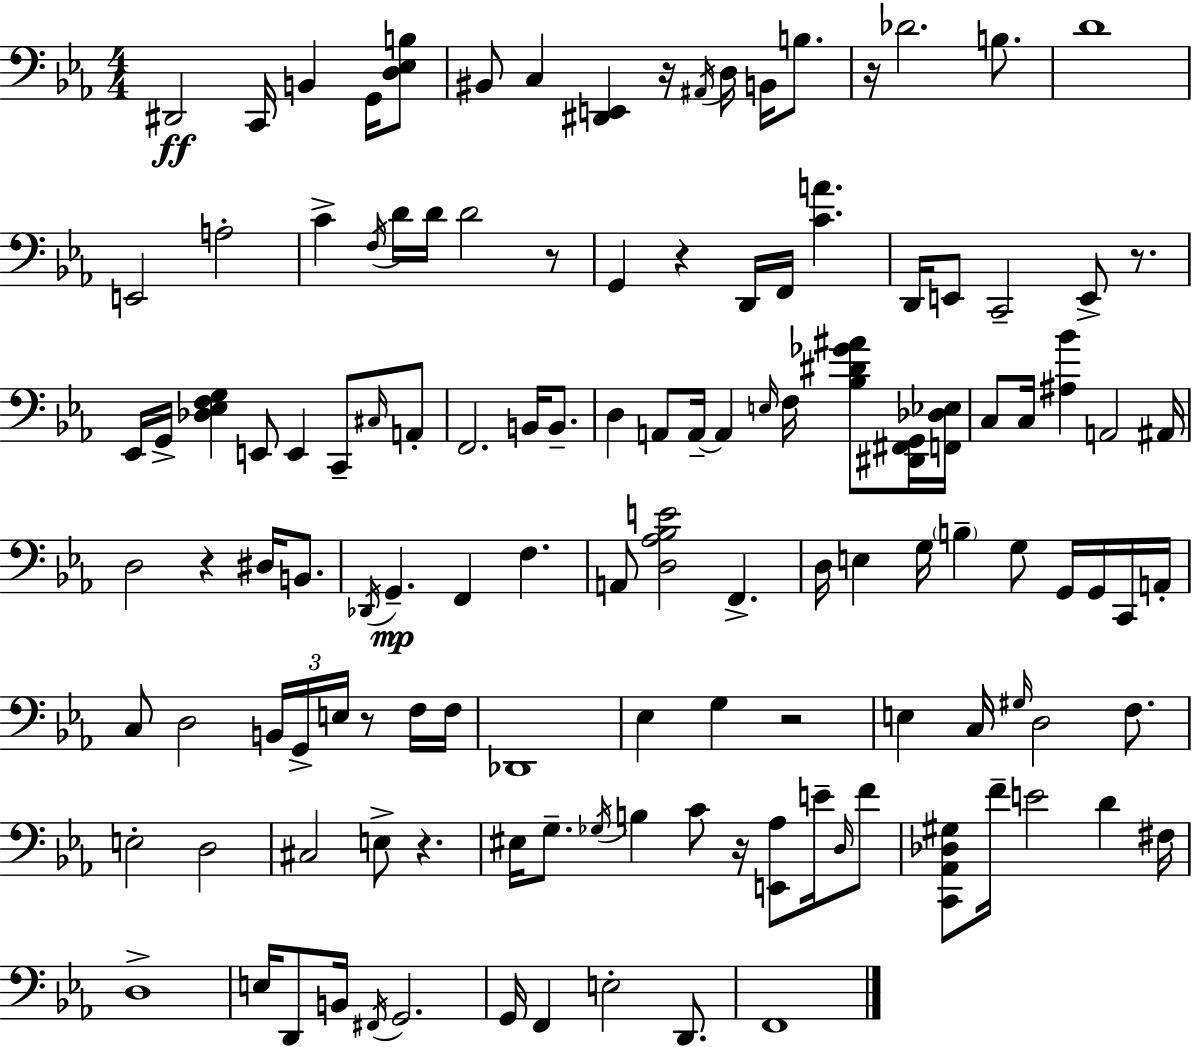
{
  \clef bass
  \numericTimeSignature
  \time 4/4
  \key c \minor
  dis,2\ff c,16 b,4 g,16 <d ees b>8 | bis,8 c4 <dis, e,>4 r16 \acciaccatura { ais,16 } d16 b,16 b8. | r16 des'2. b8. | d'1 | \break e,2 a2-. | c'4-> \acciaccatura { f16 } d'16 d'16 d'2 r8 | g,4 r4 d,16 f,16 <c' a'>4. | d,16 e,8 c,2-- e,8-> r8. | \break ees,16 g,16-> <des ees f g>4 e,8 e,4 c,8-- \grace { cis16 } a,8-. | f,2. b,16 b,8.-- | d4 a,8 a,16--~ a,4 \grace { e16 } f16 <bes dis' ges' ais'>8 <dis, fis, g,>16 <f, des ees>16 | c8 c16 <ais bes'>4 a,2 ais,16 | \break d2 r4 dis16 b,8. | \acciaccatura { des,16 }\mp g,4.-- f,4 f4. | a,8 <d aes bes e'>2 f,4.-> | d16 e4 g16 \parenthesize b4-- g8 g,16 g,16 c,16 a,16-. | \break c8 d2 \tuplet 3/2 { b,16 g,16-> e16 } r8 f16 f16 | des,1 | ees4 g4 r2 | e4 c16 \grace { gis16 } d2 f8. | \break e2-. d2 | cis2 e8-> r4. | eis16 g8.-- \acciaccatura { ges16 } b4 c'8 r16 <e, aes>8 e'16-- \grace { d16 } f'8 | <c, aes, des gis>8 f'16-- e'2 d'4 fis16 | \break d1-> | e16 d,8 b,16 \acciaccatura { fis,16 } g,2. | g,16 f,4 e2-. d,8. | f,1 | \break \bar "|."
}